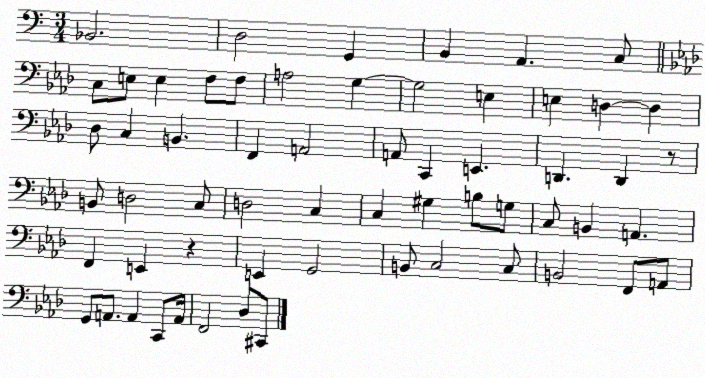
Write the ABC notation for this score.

X:1
T:
M:3/4
L:1/8
K:C clef=bass
_B,,6 | D,4 G,,2 | B,,2 A,,3 C, ||
K:Fm clef=bass
C, =E, =E,2 F, F, | =A,4 G,2- | G,4 =E,2 | =E,2 =D,2- =D,2 |
D, C,2 =B,,3 | F,,2 =A,,4 | =A,, C,,2 =E,,3 | =D,,3 =D,,2 z |
=B,, =D,4 C, | =D,4 C,2 | C,2 ^G,2 =B, =G, | C, =B,,2 =A,,3 |
F,,2 =E,,2 z2 | =E,,2 G,,4 | =B,, C,4 C, | =B,,4 F,, =A,, |
G,, =A,,3/2 =A,,2 C,, =A,,/2 | F,,4 D, ^C,, |]